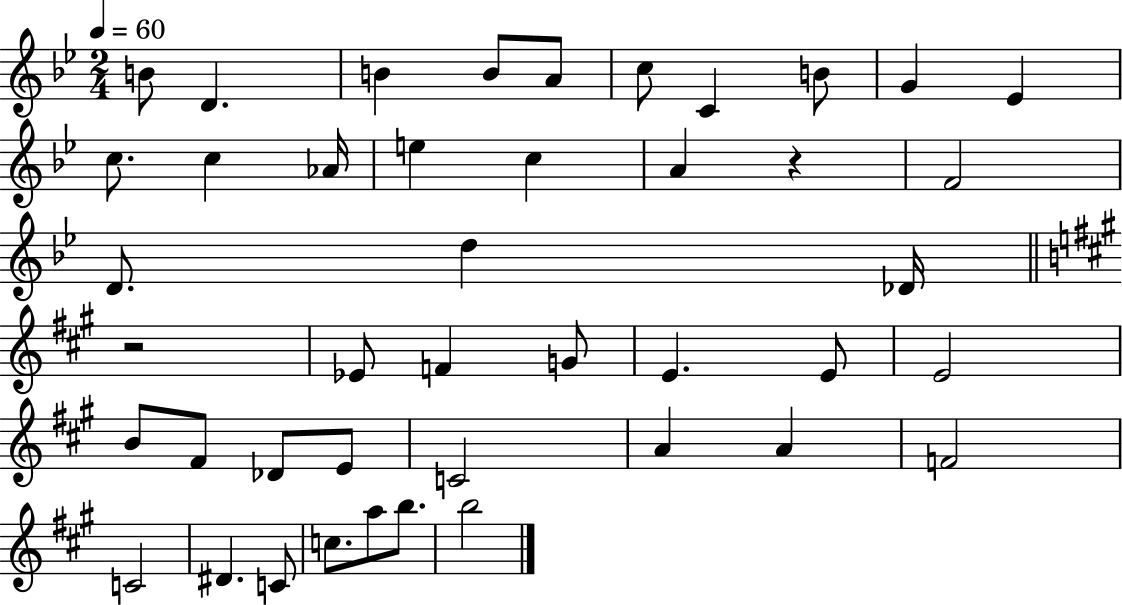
X:1
T:
M:2/4
L:1/8
Q:1/4=60
K:Bb
=B D3 | =B2 =B A | c C2 =B | G2 E2 |
c3/2 c2 _A/2 | =e2 c2 | A2 z2 | F4 |
D3/2 d2 _D/2 ||
K:A
z4 | _E =F2 =G | E3 E | E4 |
B F _D E | =C4 | A2 A2 | =F4 |
=C4 | ^D3 =C | =c3/2 a b3/2 | b4 |]